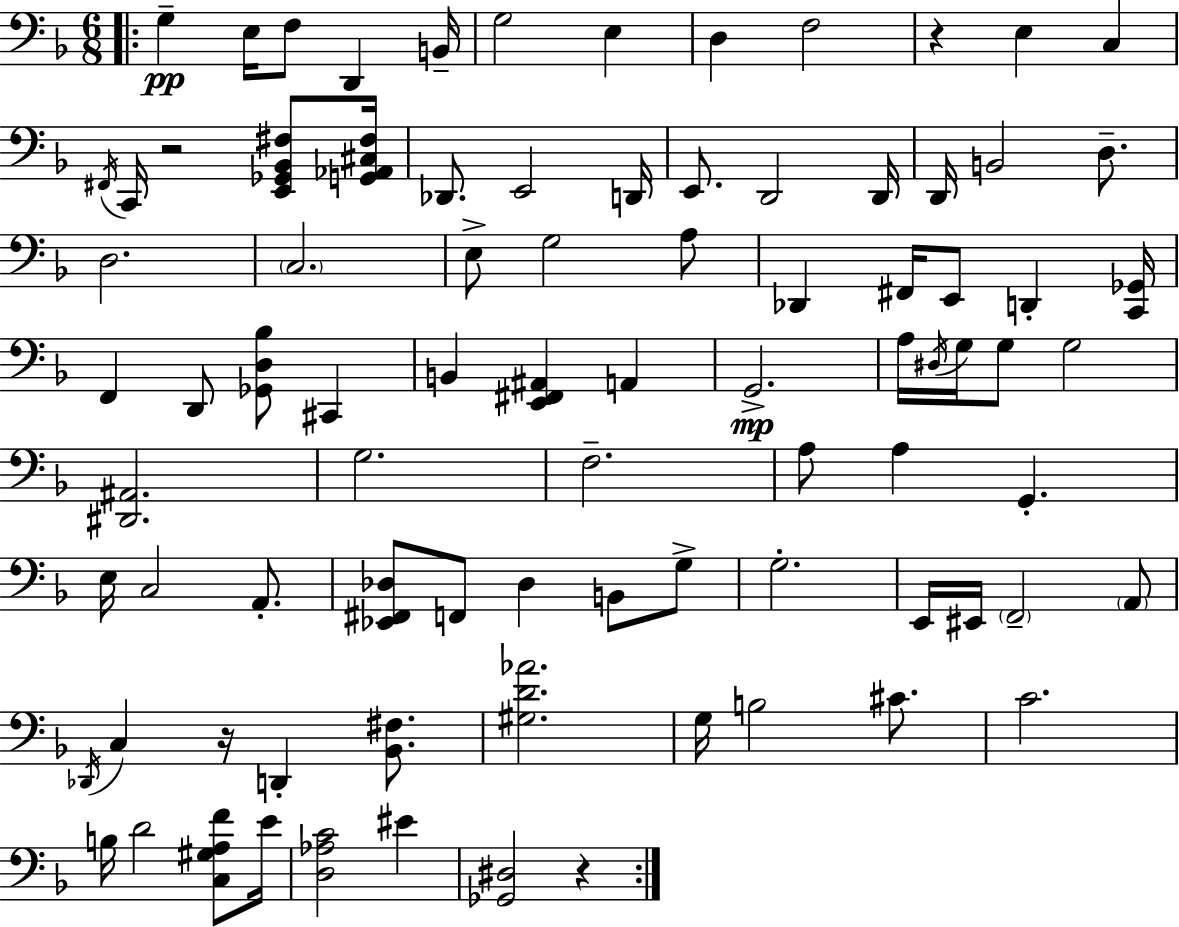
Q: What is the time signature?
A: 6/8